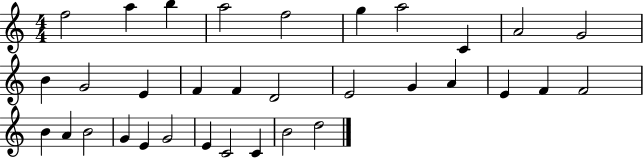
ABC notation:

X:1
T:
M:4/4
L:1/8
K:C
f4 a2 b2 | a4 f4 | g2 a4 C2 | A4 G4 |
B2 G4 E2 | F2 F2 D4 | E4 G2 A2 | E2 F2 F4 |
B2 A2 B4 | G2 E2 G4 | E2 C4 C2 | B4 d4 |]